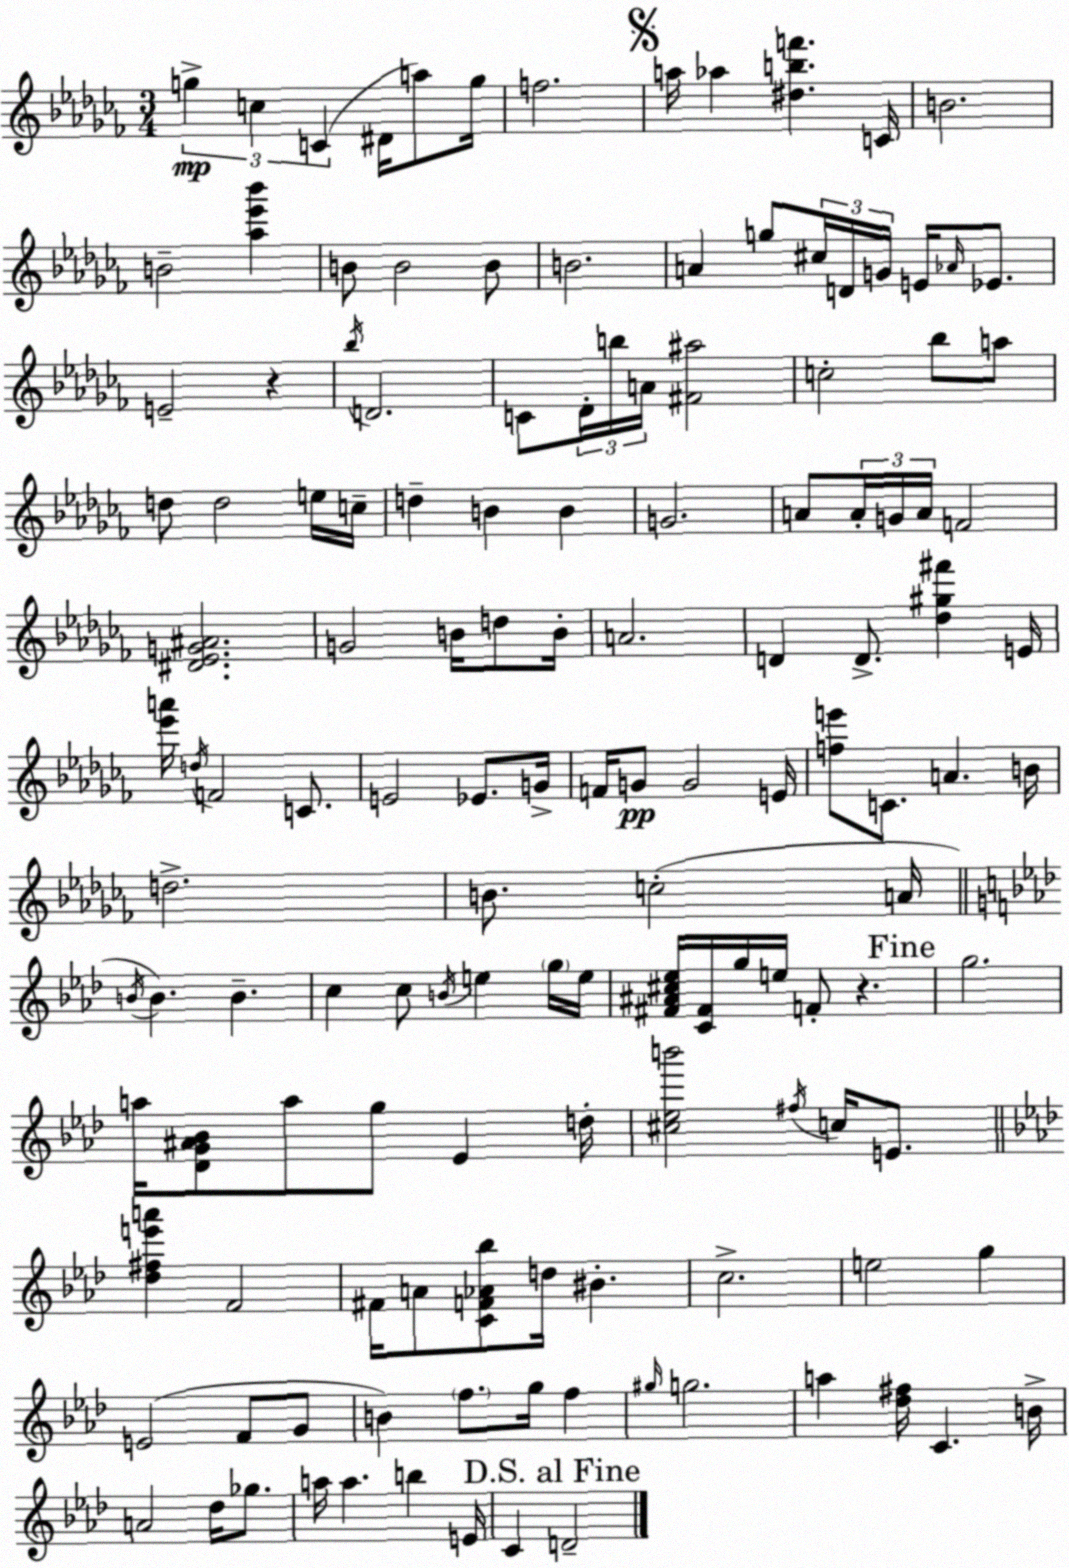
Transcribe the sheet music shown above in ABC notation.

X:1
T:
M:3/4
L:1/8
K:Abm
(3!mp!!accent!=g2 =c2 (=C2 ^D/2 =a) =g/2 | =f6 !segno!| =a/2 _a2 [^d=b=f']3 =C/2 | =B6 |
!tenuto!=B4 [ae'_b']2 | =B =B4 =B | =B6 | =A2 =g (3^c/2 =D/2 =G/2 =E/2 {_A/2} _E3/2 |
!tenuto!=E4 z2 | {/b/2} =D6 | =C (3.D/2 =b/2 =A/2 [^F^a]4 | .=c4 b =a |
=d =d4 =e/2 !tenuto!=c/2 | !tenuto!=d2 =B2 =B2 | =G6 | =A (3.=A/2 =G/2 =A/2 =F4 |
[^DE=G^A]6 | =G4 =B/2 =d .=B/2 | =A6 | =D2 !accent!=D3/2 [_d^g^f']2 =E/2 |
[e'=a']/2 {/=d/2} =F4 =C3/2 | =E4 _E3/2 !accent!=G/2 | =F/2 !pp!=G =G4 =E/2 | [=f=e'] =C3/2 =A3 =B/2 |
!accent!=d6 | =B3/2 (.=c4 =A/2 ||
K:Ab
{/=B/2} =B3) !tenuto!=B3 | c2 c {/=B/2} =e2 g/2 =e/2 | [^F^A^ce]/2 [=C^F]/2 g/2 =e/2 .=F z3 "^Fine"| g6 |
=a/2 [DG^AB] =a g E2 .=d/2 | [^ce=b']4 {/^f/2} =c/2 =E3/2 ||
K:Fm
[d^f=e'=a']2 =F4 | ^F/2 =A [C=F_Ab] =d/2 .^B3 | !accent!c6 | =e4 g2 |
(=E4 F G | =B2) f3/2 g/2 f2 | {^g/2} =g6 | =a2 [d^f]/2 C3 !accent!=B/2 |
=A4 d/2 _g3/2 | =a/2 =a3 =b2 =E/2 | C2 !tenuto!=D4 "^D.S. al Fine"|]